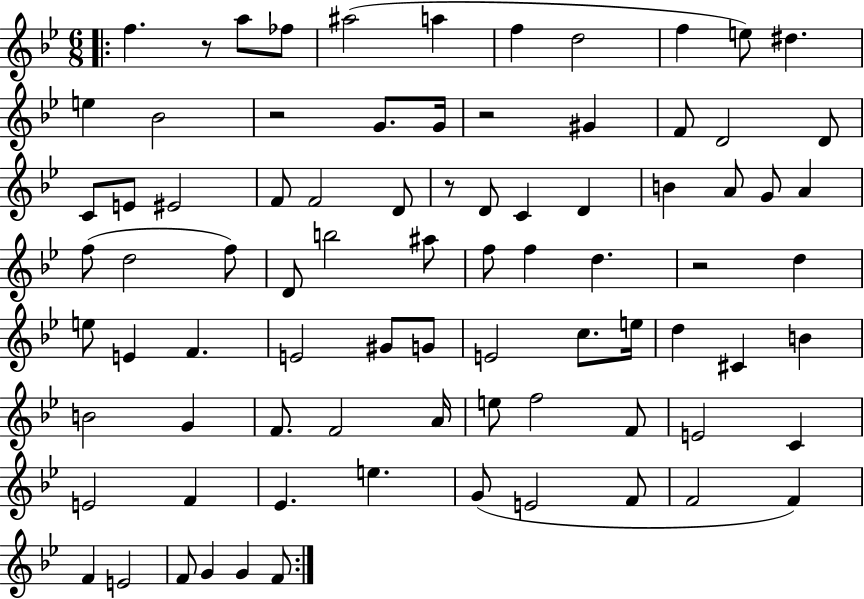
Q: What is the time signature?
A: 6/8